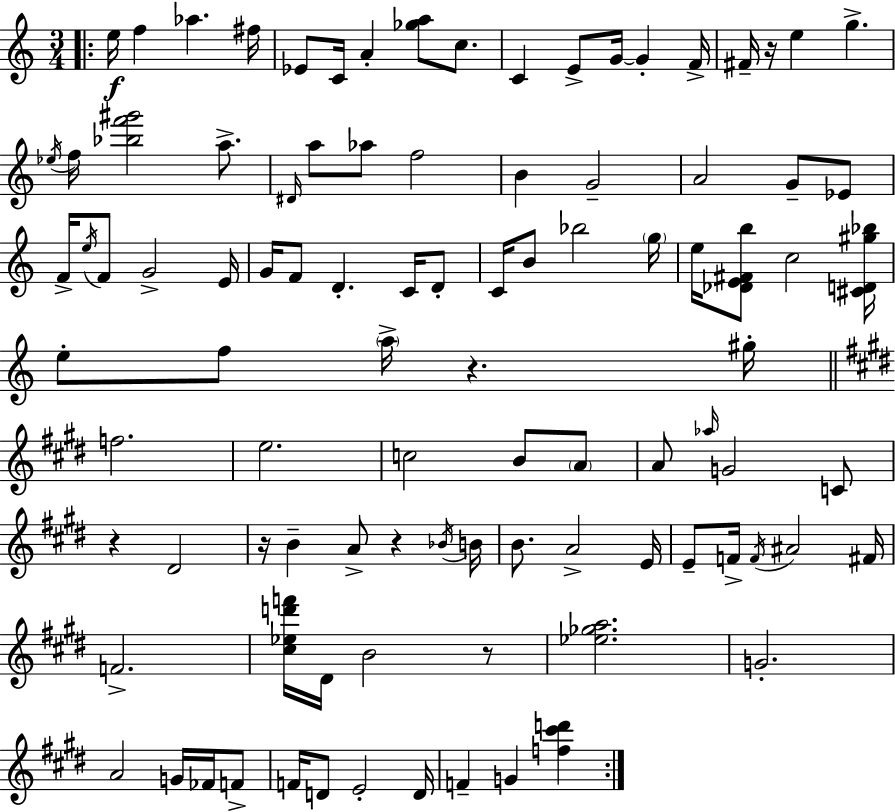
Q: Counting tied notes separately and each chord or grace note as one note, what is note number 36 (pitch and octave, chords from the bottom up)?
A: G4